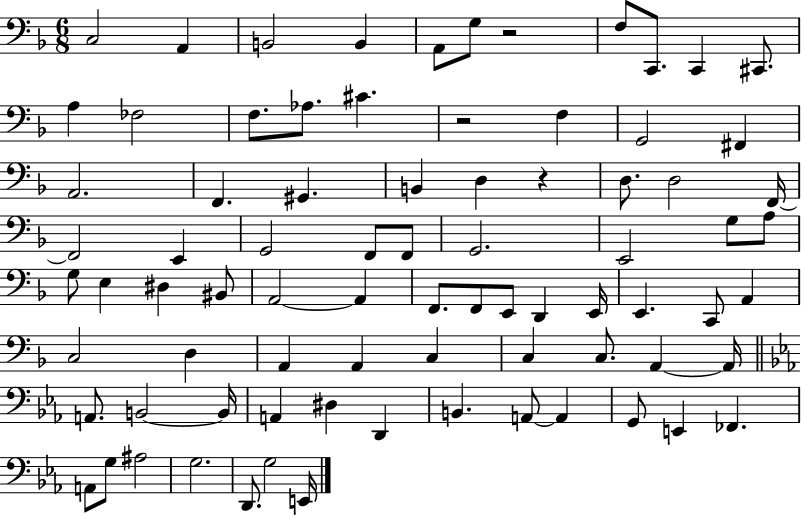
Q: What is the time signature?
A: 6/8